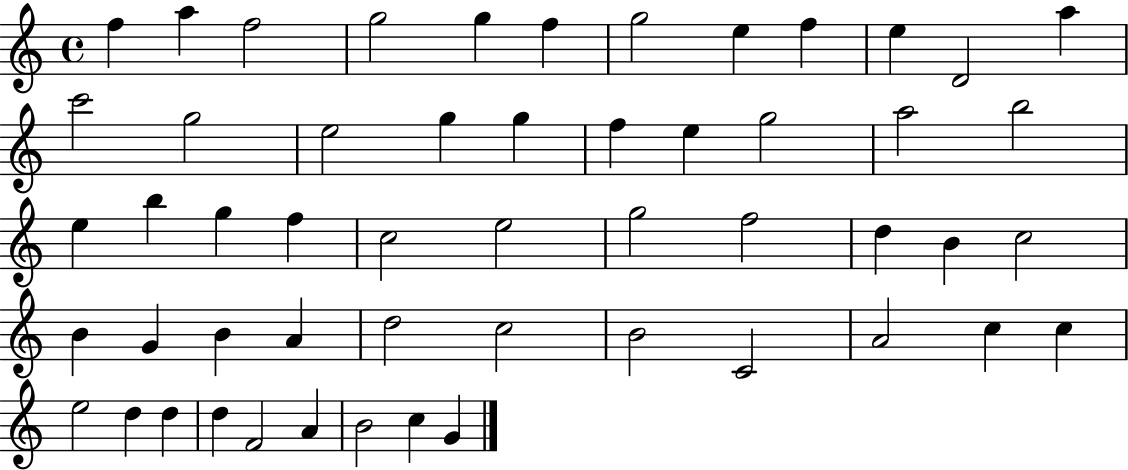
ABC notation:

X:1
T:
M:C
L:1/8
K:C
f2 a2 f4 | g4 g2 f2 | g4 e2 f2 | e2 D4 a2 |
c'4 g4 | e4 g2 g2 | f2 e2 g4 | a4 b4 |
e2 b2 g2 f2 | c4 e4 | g4 f4 | d2 B2 c4 |
B2 G2 B2 A2 | d4 c4 | B4 C4 | A4 c2 c2 |
e4 d2 d2 | d2 F4 A2 | B4 c2 G2 |]